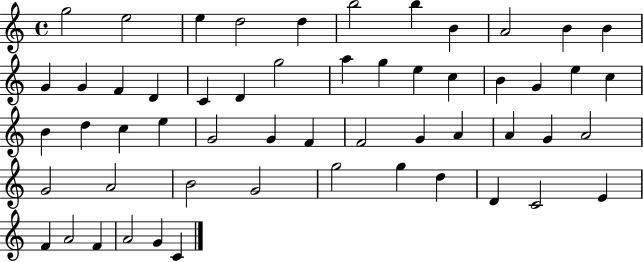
X:1
T:
M:C
L:1/8
K:C
g4 e4 | e2 d4 d2 | b4 b2 B2 | A4 B2 B2 |
G2 G2 F2 D2 | C2 D2 g4 | a2 g2 e2 c2 | B2 G2 e2 c2 |
B2 d2 c2 e2 | G4 G2 F2 | F4 G2 A2 | A2 G2 A4 |
G4 A4 | B4 G4 | g4 g2 d2 | D2 C4 E2 |
F2 A4 F2 | A4 G2 C2 |]